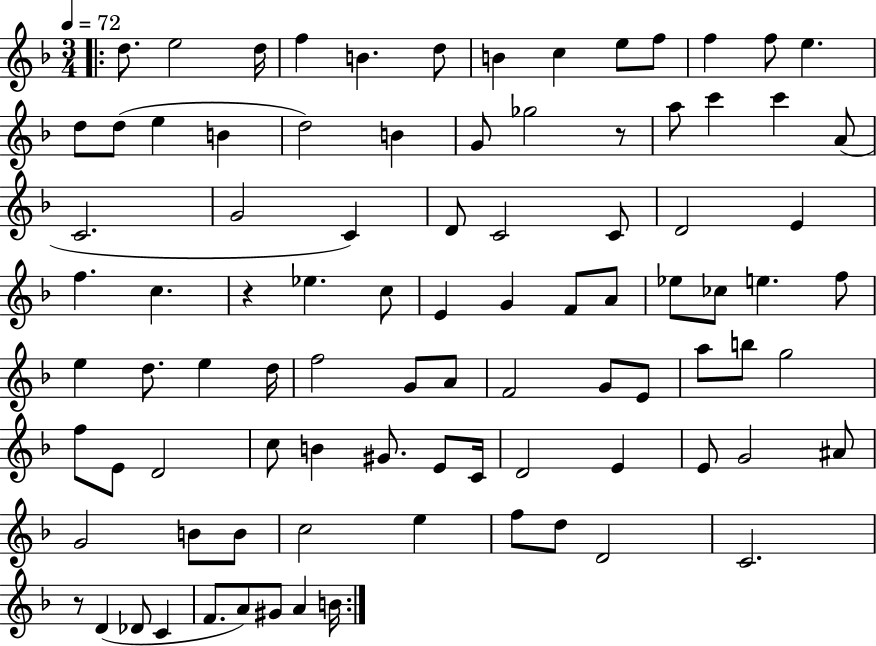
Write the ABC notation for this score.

X:1
T:
M:3/4
L:1/8
Q:1/4=72
K:F
|: d3/2 e4 d/2 | f2 =B3 d | =B2 c2 e f | f2 f e3 |
d (d e2 =B2 | d4) =B2 | G _g4 z | a c'2 c'2 (A |
C6 | G4 C2) | D C4 C | D4 E2 |
f3 c3 | z2 _e3 c | E2 G2 F A | _e _c =e3 f |
e2 d3/2 e2 d/2 | f4 G A | F4 G E | a =b g4 |
f E D4 | c =B2 ^G3/2 E C/2 | D4 E2 | E G4 ^A |
G4 =B =B | c4 e2 | f d D4 | C6 |
z (D2 _D C2 | F3/2 A) ^G A2 =B/2 :|